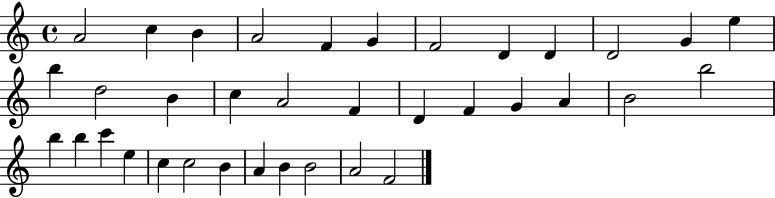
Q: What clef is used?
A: treble